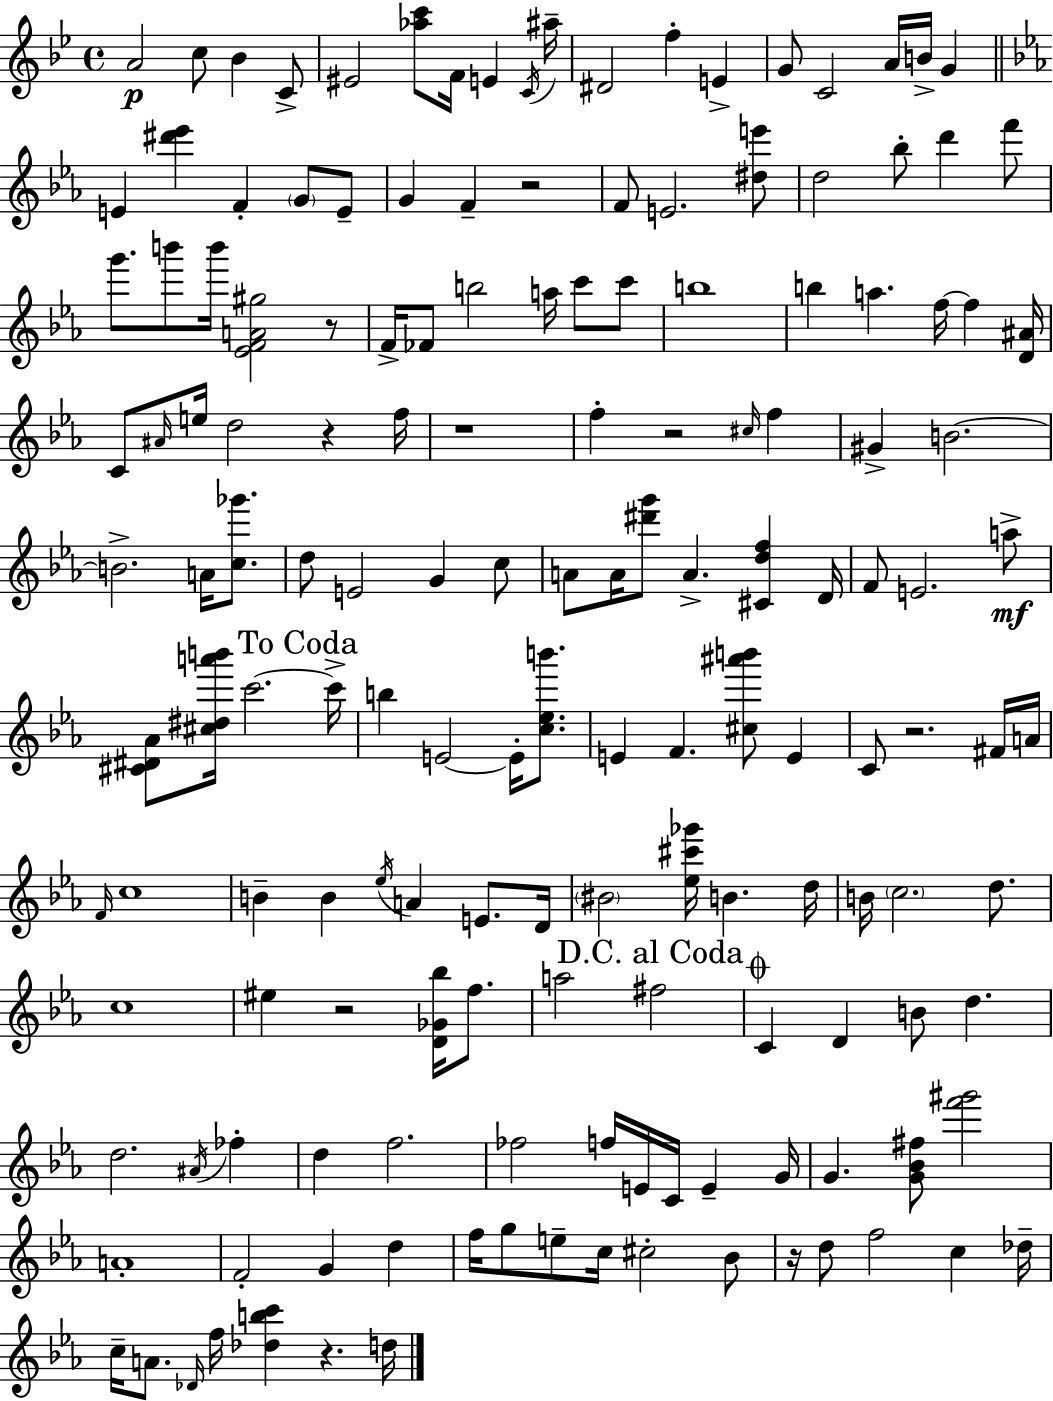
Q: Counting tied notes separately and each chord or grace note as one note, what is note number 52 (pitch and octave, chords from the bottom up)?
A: D5